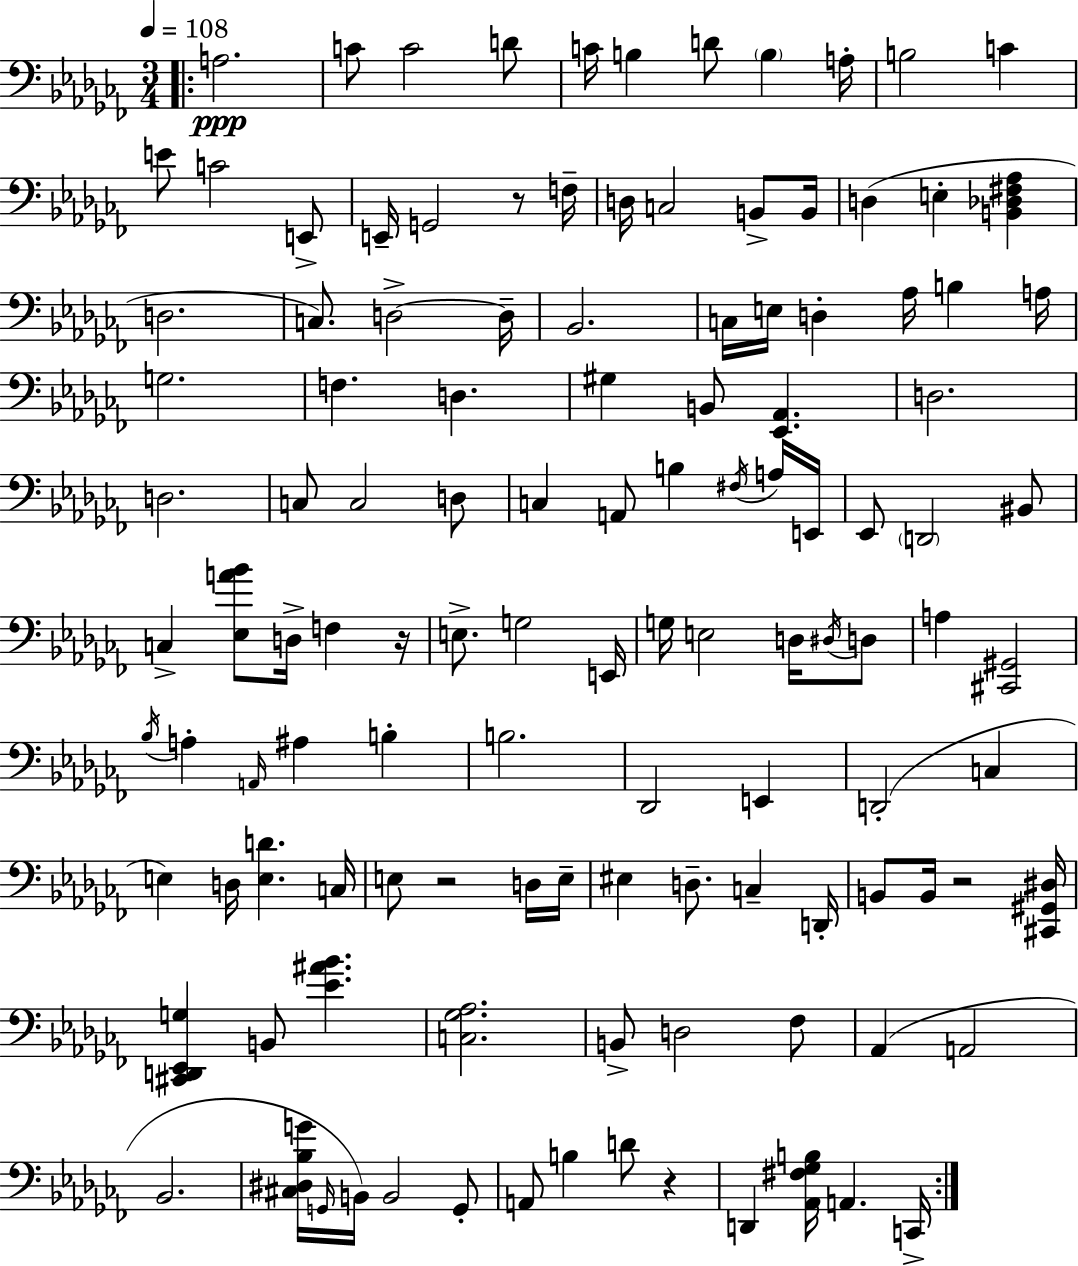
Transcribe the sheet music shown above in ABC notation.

X:1
T:
M:3/4
L:1/8
Q:1/4=108
K:Abm clef=bass
|: !ppp!=A,6 | =C =C4 =D | =C/2 =B,2 =D =B,2 .=A,/2 | =B,4 =C2 |
=E =C4 !accent!=E,, | !tenuto!=E,,/2 =G,,4 z !tenuto!=F,/2 | =D,/2 =C,4 !accent!=B,, =B,,/2 | (=D,2 .=E,2 [=B,,_D,^F,A,]2 |
=D,6 | =C,3/2) !accent!=D,4- !tenuto!=D,/2 | B,,6 | =C,/2 =E,/2 .=D,2 A,/2 =B,2 =A,/2 |
=G,6 | =F,3 =D,3 | ^G,2 =B,, [E,,A,,]3 | =D,6 |
=D,6 | =C, =C,4 =D, | =C,2 =A,, =B,2 {/^F,/2} =A,/2 =E,,/2 | E,, =D,,4 ^B,, |
!accent!=C,2 [E,=AB] !accent!=D,/2 =F,2 z/2 | !accent!=E,3/2 =G,4 =E,,/2 | =G,/2 =E,4 =D,/2 {/^D,/2} =D, | =A,2 [^C,,^G,,]4 |
{/B,/2} .=A,2 {=A,,/2} ^A,2 .=B,2 | =B,6 | D,,4 =E,,2 | (.=D,,4 =C,2 |
=E,2) =D,/2 [=E,=D]3 =C,/2 | =E, z4 =D,/2 !tenuto!=E,/2 | ^E,2 !tenuto!=D,3/2 !tenuto!=C,2 .=D,,/2 | =B,, =B,,/2 z4 [^C,,^G,,^D,]/2 |
[^C,,=D,,E,,=G,]2 =B,, [E^A_B]3 | [=C,G,A,]6 | !accent!=B,, =D,4 F, | (A,,2 =A,,4 |
B,,6 | [^C,^D,B,=G]/2 {=G,,/2} =B,,/2) =B,,4 .=G,, | =A,, =B,2 =D z2 | =D,,2 [A,,^F,G,=B,]/2 =A,,3 !accent!=C,,/2 :|